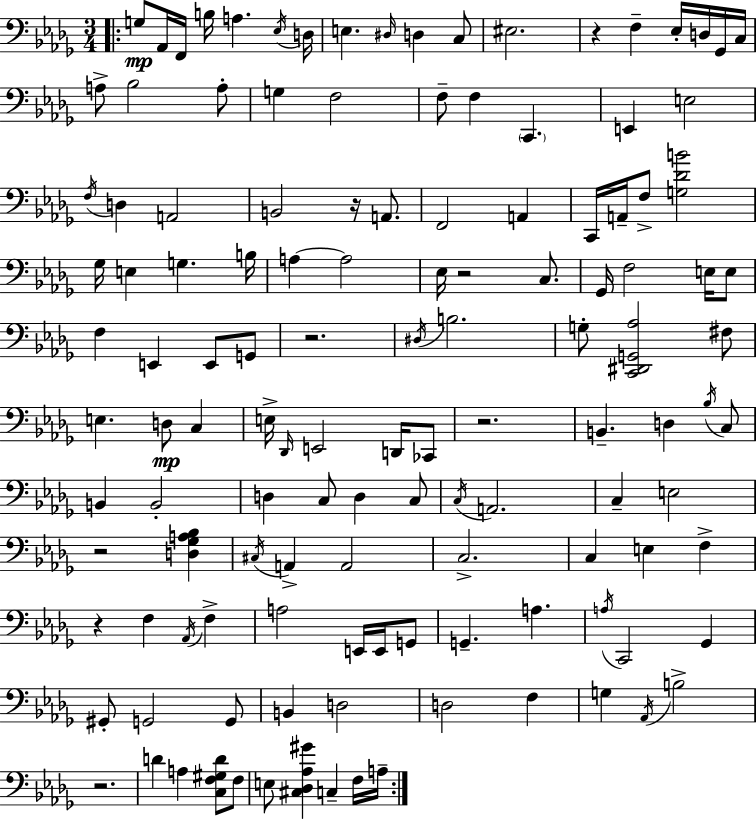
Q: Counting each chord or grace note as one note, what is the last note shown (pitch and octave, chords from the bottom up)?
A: A3